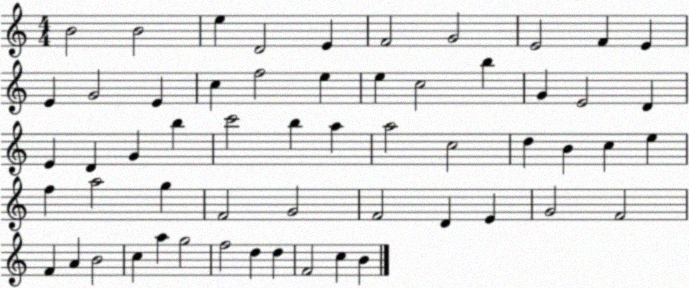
X:1
T:
M:4/4
L:1/8
K:C
B4 B4 | e2 D4 E2 | F4 G4 | E4 F2 E2 |
E2 G4 E2 | c2 f4 e2 | e2 c4 b2 | G2 E4 D2 |
E2 D2 G2 b2 | c'4 b2 a2 | a4 c4 | d2 B2 c2 e2 |
f2 a4 g2 | F4 G4 | F4 D2 E2 | G4 F4 |
F2 A2 B4 | c2 a2 g4 | f4 d2 d2 | F4 c2 B2 |]